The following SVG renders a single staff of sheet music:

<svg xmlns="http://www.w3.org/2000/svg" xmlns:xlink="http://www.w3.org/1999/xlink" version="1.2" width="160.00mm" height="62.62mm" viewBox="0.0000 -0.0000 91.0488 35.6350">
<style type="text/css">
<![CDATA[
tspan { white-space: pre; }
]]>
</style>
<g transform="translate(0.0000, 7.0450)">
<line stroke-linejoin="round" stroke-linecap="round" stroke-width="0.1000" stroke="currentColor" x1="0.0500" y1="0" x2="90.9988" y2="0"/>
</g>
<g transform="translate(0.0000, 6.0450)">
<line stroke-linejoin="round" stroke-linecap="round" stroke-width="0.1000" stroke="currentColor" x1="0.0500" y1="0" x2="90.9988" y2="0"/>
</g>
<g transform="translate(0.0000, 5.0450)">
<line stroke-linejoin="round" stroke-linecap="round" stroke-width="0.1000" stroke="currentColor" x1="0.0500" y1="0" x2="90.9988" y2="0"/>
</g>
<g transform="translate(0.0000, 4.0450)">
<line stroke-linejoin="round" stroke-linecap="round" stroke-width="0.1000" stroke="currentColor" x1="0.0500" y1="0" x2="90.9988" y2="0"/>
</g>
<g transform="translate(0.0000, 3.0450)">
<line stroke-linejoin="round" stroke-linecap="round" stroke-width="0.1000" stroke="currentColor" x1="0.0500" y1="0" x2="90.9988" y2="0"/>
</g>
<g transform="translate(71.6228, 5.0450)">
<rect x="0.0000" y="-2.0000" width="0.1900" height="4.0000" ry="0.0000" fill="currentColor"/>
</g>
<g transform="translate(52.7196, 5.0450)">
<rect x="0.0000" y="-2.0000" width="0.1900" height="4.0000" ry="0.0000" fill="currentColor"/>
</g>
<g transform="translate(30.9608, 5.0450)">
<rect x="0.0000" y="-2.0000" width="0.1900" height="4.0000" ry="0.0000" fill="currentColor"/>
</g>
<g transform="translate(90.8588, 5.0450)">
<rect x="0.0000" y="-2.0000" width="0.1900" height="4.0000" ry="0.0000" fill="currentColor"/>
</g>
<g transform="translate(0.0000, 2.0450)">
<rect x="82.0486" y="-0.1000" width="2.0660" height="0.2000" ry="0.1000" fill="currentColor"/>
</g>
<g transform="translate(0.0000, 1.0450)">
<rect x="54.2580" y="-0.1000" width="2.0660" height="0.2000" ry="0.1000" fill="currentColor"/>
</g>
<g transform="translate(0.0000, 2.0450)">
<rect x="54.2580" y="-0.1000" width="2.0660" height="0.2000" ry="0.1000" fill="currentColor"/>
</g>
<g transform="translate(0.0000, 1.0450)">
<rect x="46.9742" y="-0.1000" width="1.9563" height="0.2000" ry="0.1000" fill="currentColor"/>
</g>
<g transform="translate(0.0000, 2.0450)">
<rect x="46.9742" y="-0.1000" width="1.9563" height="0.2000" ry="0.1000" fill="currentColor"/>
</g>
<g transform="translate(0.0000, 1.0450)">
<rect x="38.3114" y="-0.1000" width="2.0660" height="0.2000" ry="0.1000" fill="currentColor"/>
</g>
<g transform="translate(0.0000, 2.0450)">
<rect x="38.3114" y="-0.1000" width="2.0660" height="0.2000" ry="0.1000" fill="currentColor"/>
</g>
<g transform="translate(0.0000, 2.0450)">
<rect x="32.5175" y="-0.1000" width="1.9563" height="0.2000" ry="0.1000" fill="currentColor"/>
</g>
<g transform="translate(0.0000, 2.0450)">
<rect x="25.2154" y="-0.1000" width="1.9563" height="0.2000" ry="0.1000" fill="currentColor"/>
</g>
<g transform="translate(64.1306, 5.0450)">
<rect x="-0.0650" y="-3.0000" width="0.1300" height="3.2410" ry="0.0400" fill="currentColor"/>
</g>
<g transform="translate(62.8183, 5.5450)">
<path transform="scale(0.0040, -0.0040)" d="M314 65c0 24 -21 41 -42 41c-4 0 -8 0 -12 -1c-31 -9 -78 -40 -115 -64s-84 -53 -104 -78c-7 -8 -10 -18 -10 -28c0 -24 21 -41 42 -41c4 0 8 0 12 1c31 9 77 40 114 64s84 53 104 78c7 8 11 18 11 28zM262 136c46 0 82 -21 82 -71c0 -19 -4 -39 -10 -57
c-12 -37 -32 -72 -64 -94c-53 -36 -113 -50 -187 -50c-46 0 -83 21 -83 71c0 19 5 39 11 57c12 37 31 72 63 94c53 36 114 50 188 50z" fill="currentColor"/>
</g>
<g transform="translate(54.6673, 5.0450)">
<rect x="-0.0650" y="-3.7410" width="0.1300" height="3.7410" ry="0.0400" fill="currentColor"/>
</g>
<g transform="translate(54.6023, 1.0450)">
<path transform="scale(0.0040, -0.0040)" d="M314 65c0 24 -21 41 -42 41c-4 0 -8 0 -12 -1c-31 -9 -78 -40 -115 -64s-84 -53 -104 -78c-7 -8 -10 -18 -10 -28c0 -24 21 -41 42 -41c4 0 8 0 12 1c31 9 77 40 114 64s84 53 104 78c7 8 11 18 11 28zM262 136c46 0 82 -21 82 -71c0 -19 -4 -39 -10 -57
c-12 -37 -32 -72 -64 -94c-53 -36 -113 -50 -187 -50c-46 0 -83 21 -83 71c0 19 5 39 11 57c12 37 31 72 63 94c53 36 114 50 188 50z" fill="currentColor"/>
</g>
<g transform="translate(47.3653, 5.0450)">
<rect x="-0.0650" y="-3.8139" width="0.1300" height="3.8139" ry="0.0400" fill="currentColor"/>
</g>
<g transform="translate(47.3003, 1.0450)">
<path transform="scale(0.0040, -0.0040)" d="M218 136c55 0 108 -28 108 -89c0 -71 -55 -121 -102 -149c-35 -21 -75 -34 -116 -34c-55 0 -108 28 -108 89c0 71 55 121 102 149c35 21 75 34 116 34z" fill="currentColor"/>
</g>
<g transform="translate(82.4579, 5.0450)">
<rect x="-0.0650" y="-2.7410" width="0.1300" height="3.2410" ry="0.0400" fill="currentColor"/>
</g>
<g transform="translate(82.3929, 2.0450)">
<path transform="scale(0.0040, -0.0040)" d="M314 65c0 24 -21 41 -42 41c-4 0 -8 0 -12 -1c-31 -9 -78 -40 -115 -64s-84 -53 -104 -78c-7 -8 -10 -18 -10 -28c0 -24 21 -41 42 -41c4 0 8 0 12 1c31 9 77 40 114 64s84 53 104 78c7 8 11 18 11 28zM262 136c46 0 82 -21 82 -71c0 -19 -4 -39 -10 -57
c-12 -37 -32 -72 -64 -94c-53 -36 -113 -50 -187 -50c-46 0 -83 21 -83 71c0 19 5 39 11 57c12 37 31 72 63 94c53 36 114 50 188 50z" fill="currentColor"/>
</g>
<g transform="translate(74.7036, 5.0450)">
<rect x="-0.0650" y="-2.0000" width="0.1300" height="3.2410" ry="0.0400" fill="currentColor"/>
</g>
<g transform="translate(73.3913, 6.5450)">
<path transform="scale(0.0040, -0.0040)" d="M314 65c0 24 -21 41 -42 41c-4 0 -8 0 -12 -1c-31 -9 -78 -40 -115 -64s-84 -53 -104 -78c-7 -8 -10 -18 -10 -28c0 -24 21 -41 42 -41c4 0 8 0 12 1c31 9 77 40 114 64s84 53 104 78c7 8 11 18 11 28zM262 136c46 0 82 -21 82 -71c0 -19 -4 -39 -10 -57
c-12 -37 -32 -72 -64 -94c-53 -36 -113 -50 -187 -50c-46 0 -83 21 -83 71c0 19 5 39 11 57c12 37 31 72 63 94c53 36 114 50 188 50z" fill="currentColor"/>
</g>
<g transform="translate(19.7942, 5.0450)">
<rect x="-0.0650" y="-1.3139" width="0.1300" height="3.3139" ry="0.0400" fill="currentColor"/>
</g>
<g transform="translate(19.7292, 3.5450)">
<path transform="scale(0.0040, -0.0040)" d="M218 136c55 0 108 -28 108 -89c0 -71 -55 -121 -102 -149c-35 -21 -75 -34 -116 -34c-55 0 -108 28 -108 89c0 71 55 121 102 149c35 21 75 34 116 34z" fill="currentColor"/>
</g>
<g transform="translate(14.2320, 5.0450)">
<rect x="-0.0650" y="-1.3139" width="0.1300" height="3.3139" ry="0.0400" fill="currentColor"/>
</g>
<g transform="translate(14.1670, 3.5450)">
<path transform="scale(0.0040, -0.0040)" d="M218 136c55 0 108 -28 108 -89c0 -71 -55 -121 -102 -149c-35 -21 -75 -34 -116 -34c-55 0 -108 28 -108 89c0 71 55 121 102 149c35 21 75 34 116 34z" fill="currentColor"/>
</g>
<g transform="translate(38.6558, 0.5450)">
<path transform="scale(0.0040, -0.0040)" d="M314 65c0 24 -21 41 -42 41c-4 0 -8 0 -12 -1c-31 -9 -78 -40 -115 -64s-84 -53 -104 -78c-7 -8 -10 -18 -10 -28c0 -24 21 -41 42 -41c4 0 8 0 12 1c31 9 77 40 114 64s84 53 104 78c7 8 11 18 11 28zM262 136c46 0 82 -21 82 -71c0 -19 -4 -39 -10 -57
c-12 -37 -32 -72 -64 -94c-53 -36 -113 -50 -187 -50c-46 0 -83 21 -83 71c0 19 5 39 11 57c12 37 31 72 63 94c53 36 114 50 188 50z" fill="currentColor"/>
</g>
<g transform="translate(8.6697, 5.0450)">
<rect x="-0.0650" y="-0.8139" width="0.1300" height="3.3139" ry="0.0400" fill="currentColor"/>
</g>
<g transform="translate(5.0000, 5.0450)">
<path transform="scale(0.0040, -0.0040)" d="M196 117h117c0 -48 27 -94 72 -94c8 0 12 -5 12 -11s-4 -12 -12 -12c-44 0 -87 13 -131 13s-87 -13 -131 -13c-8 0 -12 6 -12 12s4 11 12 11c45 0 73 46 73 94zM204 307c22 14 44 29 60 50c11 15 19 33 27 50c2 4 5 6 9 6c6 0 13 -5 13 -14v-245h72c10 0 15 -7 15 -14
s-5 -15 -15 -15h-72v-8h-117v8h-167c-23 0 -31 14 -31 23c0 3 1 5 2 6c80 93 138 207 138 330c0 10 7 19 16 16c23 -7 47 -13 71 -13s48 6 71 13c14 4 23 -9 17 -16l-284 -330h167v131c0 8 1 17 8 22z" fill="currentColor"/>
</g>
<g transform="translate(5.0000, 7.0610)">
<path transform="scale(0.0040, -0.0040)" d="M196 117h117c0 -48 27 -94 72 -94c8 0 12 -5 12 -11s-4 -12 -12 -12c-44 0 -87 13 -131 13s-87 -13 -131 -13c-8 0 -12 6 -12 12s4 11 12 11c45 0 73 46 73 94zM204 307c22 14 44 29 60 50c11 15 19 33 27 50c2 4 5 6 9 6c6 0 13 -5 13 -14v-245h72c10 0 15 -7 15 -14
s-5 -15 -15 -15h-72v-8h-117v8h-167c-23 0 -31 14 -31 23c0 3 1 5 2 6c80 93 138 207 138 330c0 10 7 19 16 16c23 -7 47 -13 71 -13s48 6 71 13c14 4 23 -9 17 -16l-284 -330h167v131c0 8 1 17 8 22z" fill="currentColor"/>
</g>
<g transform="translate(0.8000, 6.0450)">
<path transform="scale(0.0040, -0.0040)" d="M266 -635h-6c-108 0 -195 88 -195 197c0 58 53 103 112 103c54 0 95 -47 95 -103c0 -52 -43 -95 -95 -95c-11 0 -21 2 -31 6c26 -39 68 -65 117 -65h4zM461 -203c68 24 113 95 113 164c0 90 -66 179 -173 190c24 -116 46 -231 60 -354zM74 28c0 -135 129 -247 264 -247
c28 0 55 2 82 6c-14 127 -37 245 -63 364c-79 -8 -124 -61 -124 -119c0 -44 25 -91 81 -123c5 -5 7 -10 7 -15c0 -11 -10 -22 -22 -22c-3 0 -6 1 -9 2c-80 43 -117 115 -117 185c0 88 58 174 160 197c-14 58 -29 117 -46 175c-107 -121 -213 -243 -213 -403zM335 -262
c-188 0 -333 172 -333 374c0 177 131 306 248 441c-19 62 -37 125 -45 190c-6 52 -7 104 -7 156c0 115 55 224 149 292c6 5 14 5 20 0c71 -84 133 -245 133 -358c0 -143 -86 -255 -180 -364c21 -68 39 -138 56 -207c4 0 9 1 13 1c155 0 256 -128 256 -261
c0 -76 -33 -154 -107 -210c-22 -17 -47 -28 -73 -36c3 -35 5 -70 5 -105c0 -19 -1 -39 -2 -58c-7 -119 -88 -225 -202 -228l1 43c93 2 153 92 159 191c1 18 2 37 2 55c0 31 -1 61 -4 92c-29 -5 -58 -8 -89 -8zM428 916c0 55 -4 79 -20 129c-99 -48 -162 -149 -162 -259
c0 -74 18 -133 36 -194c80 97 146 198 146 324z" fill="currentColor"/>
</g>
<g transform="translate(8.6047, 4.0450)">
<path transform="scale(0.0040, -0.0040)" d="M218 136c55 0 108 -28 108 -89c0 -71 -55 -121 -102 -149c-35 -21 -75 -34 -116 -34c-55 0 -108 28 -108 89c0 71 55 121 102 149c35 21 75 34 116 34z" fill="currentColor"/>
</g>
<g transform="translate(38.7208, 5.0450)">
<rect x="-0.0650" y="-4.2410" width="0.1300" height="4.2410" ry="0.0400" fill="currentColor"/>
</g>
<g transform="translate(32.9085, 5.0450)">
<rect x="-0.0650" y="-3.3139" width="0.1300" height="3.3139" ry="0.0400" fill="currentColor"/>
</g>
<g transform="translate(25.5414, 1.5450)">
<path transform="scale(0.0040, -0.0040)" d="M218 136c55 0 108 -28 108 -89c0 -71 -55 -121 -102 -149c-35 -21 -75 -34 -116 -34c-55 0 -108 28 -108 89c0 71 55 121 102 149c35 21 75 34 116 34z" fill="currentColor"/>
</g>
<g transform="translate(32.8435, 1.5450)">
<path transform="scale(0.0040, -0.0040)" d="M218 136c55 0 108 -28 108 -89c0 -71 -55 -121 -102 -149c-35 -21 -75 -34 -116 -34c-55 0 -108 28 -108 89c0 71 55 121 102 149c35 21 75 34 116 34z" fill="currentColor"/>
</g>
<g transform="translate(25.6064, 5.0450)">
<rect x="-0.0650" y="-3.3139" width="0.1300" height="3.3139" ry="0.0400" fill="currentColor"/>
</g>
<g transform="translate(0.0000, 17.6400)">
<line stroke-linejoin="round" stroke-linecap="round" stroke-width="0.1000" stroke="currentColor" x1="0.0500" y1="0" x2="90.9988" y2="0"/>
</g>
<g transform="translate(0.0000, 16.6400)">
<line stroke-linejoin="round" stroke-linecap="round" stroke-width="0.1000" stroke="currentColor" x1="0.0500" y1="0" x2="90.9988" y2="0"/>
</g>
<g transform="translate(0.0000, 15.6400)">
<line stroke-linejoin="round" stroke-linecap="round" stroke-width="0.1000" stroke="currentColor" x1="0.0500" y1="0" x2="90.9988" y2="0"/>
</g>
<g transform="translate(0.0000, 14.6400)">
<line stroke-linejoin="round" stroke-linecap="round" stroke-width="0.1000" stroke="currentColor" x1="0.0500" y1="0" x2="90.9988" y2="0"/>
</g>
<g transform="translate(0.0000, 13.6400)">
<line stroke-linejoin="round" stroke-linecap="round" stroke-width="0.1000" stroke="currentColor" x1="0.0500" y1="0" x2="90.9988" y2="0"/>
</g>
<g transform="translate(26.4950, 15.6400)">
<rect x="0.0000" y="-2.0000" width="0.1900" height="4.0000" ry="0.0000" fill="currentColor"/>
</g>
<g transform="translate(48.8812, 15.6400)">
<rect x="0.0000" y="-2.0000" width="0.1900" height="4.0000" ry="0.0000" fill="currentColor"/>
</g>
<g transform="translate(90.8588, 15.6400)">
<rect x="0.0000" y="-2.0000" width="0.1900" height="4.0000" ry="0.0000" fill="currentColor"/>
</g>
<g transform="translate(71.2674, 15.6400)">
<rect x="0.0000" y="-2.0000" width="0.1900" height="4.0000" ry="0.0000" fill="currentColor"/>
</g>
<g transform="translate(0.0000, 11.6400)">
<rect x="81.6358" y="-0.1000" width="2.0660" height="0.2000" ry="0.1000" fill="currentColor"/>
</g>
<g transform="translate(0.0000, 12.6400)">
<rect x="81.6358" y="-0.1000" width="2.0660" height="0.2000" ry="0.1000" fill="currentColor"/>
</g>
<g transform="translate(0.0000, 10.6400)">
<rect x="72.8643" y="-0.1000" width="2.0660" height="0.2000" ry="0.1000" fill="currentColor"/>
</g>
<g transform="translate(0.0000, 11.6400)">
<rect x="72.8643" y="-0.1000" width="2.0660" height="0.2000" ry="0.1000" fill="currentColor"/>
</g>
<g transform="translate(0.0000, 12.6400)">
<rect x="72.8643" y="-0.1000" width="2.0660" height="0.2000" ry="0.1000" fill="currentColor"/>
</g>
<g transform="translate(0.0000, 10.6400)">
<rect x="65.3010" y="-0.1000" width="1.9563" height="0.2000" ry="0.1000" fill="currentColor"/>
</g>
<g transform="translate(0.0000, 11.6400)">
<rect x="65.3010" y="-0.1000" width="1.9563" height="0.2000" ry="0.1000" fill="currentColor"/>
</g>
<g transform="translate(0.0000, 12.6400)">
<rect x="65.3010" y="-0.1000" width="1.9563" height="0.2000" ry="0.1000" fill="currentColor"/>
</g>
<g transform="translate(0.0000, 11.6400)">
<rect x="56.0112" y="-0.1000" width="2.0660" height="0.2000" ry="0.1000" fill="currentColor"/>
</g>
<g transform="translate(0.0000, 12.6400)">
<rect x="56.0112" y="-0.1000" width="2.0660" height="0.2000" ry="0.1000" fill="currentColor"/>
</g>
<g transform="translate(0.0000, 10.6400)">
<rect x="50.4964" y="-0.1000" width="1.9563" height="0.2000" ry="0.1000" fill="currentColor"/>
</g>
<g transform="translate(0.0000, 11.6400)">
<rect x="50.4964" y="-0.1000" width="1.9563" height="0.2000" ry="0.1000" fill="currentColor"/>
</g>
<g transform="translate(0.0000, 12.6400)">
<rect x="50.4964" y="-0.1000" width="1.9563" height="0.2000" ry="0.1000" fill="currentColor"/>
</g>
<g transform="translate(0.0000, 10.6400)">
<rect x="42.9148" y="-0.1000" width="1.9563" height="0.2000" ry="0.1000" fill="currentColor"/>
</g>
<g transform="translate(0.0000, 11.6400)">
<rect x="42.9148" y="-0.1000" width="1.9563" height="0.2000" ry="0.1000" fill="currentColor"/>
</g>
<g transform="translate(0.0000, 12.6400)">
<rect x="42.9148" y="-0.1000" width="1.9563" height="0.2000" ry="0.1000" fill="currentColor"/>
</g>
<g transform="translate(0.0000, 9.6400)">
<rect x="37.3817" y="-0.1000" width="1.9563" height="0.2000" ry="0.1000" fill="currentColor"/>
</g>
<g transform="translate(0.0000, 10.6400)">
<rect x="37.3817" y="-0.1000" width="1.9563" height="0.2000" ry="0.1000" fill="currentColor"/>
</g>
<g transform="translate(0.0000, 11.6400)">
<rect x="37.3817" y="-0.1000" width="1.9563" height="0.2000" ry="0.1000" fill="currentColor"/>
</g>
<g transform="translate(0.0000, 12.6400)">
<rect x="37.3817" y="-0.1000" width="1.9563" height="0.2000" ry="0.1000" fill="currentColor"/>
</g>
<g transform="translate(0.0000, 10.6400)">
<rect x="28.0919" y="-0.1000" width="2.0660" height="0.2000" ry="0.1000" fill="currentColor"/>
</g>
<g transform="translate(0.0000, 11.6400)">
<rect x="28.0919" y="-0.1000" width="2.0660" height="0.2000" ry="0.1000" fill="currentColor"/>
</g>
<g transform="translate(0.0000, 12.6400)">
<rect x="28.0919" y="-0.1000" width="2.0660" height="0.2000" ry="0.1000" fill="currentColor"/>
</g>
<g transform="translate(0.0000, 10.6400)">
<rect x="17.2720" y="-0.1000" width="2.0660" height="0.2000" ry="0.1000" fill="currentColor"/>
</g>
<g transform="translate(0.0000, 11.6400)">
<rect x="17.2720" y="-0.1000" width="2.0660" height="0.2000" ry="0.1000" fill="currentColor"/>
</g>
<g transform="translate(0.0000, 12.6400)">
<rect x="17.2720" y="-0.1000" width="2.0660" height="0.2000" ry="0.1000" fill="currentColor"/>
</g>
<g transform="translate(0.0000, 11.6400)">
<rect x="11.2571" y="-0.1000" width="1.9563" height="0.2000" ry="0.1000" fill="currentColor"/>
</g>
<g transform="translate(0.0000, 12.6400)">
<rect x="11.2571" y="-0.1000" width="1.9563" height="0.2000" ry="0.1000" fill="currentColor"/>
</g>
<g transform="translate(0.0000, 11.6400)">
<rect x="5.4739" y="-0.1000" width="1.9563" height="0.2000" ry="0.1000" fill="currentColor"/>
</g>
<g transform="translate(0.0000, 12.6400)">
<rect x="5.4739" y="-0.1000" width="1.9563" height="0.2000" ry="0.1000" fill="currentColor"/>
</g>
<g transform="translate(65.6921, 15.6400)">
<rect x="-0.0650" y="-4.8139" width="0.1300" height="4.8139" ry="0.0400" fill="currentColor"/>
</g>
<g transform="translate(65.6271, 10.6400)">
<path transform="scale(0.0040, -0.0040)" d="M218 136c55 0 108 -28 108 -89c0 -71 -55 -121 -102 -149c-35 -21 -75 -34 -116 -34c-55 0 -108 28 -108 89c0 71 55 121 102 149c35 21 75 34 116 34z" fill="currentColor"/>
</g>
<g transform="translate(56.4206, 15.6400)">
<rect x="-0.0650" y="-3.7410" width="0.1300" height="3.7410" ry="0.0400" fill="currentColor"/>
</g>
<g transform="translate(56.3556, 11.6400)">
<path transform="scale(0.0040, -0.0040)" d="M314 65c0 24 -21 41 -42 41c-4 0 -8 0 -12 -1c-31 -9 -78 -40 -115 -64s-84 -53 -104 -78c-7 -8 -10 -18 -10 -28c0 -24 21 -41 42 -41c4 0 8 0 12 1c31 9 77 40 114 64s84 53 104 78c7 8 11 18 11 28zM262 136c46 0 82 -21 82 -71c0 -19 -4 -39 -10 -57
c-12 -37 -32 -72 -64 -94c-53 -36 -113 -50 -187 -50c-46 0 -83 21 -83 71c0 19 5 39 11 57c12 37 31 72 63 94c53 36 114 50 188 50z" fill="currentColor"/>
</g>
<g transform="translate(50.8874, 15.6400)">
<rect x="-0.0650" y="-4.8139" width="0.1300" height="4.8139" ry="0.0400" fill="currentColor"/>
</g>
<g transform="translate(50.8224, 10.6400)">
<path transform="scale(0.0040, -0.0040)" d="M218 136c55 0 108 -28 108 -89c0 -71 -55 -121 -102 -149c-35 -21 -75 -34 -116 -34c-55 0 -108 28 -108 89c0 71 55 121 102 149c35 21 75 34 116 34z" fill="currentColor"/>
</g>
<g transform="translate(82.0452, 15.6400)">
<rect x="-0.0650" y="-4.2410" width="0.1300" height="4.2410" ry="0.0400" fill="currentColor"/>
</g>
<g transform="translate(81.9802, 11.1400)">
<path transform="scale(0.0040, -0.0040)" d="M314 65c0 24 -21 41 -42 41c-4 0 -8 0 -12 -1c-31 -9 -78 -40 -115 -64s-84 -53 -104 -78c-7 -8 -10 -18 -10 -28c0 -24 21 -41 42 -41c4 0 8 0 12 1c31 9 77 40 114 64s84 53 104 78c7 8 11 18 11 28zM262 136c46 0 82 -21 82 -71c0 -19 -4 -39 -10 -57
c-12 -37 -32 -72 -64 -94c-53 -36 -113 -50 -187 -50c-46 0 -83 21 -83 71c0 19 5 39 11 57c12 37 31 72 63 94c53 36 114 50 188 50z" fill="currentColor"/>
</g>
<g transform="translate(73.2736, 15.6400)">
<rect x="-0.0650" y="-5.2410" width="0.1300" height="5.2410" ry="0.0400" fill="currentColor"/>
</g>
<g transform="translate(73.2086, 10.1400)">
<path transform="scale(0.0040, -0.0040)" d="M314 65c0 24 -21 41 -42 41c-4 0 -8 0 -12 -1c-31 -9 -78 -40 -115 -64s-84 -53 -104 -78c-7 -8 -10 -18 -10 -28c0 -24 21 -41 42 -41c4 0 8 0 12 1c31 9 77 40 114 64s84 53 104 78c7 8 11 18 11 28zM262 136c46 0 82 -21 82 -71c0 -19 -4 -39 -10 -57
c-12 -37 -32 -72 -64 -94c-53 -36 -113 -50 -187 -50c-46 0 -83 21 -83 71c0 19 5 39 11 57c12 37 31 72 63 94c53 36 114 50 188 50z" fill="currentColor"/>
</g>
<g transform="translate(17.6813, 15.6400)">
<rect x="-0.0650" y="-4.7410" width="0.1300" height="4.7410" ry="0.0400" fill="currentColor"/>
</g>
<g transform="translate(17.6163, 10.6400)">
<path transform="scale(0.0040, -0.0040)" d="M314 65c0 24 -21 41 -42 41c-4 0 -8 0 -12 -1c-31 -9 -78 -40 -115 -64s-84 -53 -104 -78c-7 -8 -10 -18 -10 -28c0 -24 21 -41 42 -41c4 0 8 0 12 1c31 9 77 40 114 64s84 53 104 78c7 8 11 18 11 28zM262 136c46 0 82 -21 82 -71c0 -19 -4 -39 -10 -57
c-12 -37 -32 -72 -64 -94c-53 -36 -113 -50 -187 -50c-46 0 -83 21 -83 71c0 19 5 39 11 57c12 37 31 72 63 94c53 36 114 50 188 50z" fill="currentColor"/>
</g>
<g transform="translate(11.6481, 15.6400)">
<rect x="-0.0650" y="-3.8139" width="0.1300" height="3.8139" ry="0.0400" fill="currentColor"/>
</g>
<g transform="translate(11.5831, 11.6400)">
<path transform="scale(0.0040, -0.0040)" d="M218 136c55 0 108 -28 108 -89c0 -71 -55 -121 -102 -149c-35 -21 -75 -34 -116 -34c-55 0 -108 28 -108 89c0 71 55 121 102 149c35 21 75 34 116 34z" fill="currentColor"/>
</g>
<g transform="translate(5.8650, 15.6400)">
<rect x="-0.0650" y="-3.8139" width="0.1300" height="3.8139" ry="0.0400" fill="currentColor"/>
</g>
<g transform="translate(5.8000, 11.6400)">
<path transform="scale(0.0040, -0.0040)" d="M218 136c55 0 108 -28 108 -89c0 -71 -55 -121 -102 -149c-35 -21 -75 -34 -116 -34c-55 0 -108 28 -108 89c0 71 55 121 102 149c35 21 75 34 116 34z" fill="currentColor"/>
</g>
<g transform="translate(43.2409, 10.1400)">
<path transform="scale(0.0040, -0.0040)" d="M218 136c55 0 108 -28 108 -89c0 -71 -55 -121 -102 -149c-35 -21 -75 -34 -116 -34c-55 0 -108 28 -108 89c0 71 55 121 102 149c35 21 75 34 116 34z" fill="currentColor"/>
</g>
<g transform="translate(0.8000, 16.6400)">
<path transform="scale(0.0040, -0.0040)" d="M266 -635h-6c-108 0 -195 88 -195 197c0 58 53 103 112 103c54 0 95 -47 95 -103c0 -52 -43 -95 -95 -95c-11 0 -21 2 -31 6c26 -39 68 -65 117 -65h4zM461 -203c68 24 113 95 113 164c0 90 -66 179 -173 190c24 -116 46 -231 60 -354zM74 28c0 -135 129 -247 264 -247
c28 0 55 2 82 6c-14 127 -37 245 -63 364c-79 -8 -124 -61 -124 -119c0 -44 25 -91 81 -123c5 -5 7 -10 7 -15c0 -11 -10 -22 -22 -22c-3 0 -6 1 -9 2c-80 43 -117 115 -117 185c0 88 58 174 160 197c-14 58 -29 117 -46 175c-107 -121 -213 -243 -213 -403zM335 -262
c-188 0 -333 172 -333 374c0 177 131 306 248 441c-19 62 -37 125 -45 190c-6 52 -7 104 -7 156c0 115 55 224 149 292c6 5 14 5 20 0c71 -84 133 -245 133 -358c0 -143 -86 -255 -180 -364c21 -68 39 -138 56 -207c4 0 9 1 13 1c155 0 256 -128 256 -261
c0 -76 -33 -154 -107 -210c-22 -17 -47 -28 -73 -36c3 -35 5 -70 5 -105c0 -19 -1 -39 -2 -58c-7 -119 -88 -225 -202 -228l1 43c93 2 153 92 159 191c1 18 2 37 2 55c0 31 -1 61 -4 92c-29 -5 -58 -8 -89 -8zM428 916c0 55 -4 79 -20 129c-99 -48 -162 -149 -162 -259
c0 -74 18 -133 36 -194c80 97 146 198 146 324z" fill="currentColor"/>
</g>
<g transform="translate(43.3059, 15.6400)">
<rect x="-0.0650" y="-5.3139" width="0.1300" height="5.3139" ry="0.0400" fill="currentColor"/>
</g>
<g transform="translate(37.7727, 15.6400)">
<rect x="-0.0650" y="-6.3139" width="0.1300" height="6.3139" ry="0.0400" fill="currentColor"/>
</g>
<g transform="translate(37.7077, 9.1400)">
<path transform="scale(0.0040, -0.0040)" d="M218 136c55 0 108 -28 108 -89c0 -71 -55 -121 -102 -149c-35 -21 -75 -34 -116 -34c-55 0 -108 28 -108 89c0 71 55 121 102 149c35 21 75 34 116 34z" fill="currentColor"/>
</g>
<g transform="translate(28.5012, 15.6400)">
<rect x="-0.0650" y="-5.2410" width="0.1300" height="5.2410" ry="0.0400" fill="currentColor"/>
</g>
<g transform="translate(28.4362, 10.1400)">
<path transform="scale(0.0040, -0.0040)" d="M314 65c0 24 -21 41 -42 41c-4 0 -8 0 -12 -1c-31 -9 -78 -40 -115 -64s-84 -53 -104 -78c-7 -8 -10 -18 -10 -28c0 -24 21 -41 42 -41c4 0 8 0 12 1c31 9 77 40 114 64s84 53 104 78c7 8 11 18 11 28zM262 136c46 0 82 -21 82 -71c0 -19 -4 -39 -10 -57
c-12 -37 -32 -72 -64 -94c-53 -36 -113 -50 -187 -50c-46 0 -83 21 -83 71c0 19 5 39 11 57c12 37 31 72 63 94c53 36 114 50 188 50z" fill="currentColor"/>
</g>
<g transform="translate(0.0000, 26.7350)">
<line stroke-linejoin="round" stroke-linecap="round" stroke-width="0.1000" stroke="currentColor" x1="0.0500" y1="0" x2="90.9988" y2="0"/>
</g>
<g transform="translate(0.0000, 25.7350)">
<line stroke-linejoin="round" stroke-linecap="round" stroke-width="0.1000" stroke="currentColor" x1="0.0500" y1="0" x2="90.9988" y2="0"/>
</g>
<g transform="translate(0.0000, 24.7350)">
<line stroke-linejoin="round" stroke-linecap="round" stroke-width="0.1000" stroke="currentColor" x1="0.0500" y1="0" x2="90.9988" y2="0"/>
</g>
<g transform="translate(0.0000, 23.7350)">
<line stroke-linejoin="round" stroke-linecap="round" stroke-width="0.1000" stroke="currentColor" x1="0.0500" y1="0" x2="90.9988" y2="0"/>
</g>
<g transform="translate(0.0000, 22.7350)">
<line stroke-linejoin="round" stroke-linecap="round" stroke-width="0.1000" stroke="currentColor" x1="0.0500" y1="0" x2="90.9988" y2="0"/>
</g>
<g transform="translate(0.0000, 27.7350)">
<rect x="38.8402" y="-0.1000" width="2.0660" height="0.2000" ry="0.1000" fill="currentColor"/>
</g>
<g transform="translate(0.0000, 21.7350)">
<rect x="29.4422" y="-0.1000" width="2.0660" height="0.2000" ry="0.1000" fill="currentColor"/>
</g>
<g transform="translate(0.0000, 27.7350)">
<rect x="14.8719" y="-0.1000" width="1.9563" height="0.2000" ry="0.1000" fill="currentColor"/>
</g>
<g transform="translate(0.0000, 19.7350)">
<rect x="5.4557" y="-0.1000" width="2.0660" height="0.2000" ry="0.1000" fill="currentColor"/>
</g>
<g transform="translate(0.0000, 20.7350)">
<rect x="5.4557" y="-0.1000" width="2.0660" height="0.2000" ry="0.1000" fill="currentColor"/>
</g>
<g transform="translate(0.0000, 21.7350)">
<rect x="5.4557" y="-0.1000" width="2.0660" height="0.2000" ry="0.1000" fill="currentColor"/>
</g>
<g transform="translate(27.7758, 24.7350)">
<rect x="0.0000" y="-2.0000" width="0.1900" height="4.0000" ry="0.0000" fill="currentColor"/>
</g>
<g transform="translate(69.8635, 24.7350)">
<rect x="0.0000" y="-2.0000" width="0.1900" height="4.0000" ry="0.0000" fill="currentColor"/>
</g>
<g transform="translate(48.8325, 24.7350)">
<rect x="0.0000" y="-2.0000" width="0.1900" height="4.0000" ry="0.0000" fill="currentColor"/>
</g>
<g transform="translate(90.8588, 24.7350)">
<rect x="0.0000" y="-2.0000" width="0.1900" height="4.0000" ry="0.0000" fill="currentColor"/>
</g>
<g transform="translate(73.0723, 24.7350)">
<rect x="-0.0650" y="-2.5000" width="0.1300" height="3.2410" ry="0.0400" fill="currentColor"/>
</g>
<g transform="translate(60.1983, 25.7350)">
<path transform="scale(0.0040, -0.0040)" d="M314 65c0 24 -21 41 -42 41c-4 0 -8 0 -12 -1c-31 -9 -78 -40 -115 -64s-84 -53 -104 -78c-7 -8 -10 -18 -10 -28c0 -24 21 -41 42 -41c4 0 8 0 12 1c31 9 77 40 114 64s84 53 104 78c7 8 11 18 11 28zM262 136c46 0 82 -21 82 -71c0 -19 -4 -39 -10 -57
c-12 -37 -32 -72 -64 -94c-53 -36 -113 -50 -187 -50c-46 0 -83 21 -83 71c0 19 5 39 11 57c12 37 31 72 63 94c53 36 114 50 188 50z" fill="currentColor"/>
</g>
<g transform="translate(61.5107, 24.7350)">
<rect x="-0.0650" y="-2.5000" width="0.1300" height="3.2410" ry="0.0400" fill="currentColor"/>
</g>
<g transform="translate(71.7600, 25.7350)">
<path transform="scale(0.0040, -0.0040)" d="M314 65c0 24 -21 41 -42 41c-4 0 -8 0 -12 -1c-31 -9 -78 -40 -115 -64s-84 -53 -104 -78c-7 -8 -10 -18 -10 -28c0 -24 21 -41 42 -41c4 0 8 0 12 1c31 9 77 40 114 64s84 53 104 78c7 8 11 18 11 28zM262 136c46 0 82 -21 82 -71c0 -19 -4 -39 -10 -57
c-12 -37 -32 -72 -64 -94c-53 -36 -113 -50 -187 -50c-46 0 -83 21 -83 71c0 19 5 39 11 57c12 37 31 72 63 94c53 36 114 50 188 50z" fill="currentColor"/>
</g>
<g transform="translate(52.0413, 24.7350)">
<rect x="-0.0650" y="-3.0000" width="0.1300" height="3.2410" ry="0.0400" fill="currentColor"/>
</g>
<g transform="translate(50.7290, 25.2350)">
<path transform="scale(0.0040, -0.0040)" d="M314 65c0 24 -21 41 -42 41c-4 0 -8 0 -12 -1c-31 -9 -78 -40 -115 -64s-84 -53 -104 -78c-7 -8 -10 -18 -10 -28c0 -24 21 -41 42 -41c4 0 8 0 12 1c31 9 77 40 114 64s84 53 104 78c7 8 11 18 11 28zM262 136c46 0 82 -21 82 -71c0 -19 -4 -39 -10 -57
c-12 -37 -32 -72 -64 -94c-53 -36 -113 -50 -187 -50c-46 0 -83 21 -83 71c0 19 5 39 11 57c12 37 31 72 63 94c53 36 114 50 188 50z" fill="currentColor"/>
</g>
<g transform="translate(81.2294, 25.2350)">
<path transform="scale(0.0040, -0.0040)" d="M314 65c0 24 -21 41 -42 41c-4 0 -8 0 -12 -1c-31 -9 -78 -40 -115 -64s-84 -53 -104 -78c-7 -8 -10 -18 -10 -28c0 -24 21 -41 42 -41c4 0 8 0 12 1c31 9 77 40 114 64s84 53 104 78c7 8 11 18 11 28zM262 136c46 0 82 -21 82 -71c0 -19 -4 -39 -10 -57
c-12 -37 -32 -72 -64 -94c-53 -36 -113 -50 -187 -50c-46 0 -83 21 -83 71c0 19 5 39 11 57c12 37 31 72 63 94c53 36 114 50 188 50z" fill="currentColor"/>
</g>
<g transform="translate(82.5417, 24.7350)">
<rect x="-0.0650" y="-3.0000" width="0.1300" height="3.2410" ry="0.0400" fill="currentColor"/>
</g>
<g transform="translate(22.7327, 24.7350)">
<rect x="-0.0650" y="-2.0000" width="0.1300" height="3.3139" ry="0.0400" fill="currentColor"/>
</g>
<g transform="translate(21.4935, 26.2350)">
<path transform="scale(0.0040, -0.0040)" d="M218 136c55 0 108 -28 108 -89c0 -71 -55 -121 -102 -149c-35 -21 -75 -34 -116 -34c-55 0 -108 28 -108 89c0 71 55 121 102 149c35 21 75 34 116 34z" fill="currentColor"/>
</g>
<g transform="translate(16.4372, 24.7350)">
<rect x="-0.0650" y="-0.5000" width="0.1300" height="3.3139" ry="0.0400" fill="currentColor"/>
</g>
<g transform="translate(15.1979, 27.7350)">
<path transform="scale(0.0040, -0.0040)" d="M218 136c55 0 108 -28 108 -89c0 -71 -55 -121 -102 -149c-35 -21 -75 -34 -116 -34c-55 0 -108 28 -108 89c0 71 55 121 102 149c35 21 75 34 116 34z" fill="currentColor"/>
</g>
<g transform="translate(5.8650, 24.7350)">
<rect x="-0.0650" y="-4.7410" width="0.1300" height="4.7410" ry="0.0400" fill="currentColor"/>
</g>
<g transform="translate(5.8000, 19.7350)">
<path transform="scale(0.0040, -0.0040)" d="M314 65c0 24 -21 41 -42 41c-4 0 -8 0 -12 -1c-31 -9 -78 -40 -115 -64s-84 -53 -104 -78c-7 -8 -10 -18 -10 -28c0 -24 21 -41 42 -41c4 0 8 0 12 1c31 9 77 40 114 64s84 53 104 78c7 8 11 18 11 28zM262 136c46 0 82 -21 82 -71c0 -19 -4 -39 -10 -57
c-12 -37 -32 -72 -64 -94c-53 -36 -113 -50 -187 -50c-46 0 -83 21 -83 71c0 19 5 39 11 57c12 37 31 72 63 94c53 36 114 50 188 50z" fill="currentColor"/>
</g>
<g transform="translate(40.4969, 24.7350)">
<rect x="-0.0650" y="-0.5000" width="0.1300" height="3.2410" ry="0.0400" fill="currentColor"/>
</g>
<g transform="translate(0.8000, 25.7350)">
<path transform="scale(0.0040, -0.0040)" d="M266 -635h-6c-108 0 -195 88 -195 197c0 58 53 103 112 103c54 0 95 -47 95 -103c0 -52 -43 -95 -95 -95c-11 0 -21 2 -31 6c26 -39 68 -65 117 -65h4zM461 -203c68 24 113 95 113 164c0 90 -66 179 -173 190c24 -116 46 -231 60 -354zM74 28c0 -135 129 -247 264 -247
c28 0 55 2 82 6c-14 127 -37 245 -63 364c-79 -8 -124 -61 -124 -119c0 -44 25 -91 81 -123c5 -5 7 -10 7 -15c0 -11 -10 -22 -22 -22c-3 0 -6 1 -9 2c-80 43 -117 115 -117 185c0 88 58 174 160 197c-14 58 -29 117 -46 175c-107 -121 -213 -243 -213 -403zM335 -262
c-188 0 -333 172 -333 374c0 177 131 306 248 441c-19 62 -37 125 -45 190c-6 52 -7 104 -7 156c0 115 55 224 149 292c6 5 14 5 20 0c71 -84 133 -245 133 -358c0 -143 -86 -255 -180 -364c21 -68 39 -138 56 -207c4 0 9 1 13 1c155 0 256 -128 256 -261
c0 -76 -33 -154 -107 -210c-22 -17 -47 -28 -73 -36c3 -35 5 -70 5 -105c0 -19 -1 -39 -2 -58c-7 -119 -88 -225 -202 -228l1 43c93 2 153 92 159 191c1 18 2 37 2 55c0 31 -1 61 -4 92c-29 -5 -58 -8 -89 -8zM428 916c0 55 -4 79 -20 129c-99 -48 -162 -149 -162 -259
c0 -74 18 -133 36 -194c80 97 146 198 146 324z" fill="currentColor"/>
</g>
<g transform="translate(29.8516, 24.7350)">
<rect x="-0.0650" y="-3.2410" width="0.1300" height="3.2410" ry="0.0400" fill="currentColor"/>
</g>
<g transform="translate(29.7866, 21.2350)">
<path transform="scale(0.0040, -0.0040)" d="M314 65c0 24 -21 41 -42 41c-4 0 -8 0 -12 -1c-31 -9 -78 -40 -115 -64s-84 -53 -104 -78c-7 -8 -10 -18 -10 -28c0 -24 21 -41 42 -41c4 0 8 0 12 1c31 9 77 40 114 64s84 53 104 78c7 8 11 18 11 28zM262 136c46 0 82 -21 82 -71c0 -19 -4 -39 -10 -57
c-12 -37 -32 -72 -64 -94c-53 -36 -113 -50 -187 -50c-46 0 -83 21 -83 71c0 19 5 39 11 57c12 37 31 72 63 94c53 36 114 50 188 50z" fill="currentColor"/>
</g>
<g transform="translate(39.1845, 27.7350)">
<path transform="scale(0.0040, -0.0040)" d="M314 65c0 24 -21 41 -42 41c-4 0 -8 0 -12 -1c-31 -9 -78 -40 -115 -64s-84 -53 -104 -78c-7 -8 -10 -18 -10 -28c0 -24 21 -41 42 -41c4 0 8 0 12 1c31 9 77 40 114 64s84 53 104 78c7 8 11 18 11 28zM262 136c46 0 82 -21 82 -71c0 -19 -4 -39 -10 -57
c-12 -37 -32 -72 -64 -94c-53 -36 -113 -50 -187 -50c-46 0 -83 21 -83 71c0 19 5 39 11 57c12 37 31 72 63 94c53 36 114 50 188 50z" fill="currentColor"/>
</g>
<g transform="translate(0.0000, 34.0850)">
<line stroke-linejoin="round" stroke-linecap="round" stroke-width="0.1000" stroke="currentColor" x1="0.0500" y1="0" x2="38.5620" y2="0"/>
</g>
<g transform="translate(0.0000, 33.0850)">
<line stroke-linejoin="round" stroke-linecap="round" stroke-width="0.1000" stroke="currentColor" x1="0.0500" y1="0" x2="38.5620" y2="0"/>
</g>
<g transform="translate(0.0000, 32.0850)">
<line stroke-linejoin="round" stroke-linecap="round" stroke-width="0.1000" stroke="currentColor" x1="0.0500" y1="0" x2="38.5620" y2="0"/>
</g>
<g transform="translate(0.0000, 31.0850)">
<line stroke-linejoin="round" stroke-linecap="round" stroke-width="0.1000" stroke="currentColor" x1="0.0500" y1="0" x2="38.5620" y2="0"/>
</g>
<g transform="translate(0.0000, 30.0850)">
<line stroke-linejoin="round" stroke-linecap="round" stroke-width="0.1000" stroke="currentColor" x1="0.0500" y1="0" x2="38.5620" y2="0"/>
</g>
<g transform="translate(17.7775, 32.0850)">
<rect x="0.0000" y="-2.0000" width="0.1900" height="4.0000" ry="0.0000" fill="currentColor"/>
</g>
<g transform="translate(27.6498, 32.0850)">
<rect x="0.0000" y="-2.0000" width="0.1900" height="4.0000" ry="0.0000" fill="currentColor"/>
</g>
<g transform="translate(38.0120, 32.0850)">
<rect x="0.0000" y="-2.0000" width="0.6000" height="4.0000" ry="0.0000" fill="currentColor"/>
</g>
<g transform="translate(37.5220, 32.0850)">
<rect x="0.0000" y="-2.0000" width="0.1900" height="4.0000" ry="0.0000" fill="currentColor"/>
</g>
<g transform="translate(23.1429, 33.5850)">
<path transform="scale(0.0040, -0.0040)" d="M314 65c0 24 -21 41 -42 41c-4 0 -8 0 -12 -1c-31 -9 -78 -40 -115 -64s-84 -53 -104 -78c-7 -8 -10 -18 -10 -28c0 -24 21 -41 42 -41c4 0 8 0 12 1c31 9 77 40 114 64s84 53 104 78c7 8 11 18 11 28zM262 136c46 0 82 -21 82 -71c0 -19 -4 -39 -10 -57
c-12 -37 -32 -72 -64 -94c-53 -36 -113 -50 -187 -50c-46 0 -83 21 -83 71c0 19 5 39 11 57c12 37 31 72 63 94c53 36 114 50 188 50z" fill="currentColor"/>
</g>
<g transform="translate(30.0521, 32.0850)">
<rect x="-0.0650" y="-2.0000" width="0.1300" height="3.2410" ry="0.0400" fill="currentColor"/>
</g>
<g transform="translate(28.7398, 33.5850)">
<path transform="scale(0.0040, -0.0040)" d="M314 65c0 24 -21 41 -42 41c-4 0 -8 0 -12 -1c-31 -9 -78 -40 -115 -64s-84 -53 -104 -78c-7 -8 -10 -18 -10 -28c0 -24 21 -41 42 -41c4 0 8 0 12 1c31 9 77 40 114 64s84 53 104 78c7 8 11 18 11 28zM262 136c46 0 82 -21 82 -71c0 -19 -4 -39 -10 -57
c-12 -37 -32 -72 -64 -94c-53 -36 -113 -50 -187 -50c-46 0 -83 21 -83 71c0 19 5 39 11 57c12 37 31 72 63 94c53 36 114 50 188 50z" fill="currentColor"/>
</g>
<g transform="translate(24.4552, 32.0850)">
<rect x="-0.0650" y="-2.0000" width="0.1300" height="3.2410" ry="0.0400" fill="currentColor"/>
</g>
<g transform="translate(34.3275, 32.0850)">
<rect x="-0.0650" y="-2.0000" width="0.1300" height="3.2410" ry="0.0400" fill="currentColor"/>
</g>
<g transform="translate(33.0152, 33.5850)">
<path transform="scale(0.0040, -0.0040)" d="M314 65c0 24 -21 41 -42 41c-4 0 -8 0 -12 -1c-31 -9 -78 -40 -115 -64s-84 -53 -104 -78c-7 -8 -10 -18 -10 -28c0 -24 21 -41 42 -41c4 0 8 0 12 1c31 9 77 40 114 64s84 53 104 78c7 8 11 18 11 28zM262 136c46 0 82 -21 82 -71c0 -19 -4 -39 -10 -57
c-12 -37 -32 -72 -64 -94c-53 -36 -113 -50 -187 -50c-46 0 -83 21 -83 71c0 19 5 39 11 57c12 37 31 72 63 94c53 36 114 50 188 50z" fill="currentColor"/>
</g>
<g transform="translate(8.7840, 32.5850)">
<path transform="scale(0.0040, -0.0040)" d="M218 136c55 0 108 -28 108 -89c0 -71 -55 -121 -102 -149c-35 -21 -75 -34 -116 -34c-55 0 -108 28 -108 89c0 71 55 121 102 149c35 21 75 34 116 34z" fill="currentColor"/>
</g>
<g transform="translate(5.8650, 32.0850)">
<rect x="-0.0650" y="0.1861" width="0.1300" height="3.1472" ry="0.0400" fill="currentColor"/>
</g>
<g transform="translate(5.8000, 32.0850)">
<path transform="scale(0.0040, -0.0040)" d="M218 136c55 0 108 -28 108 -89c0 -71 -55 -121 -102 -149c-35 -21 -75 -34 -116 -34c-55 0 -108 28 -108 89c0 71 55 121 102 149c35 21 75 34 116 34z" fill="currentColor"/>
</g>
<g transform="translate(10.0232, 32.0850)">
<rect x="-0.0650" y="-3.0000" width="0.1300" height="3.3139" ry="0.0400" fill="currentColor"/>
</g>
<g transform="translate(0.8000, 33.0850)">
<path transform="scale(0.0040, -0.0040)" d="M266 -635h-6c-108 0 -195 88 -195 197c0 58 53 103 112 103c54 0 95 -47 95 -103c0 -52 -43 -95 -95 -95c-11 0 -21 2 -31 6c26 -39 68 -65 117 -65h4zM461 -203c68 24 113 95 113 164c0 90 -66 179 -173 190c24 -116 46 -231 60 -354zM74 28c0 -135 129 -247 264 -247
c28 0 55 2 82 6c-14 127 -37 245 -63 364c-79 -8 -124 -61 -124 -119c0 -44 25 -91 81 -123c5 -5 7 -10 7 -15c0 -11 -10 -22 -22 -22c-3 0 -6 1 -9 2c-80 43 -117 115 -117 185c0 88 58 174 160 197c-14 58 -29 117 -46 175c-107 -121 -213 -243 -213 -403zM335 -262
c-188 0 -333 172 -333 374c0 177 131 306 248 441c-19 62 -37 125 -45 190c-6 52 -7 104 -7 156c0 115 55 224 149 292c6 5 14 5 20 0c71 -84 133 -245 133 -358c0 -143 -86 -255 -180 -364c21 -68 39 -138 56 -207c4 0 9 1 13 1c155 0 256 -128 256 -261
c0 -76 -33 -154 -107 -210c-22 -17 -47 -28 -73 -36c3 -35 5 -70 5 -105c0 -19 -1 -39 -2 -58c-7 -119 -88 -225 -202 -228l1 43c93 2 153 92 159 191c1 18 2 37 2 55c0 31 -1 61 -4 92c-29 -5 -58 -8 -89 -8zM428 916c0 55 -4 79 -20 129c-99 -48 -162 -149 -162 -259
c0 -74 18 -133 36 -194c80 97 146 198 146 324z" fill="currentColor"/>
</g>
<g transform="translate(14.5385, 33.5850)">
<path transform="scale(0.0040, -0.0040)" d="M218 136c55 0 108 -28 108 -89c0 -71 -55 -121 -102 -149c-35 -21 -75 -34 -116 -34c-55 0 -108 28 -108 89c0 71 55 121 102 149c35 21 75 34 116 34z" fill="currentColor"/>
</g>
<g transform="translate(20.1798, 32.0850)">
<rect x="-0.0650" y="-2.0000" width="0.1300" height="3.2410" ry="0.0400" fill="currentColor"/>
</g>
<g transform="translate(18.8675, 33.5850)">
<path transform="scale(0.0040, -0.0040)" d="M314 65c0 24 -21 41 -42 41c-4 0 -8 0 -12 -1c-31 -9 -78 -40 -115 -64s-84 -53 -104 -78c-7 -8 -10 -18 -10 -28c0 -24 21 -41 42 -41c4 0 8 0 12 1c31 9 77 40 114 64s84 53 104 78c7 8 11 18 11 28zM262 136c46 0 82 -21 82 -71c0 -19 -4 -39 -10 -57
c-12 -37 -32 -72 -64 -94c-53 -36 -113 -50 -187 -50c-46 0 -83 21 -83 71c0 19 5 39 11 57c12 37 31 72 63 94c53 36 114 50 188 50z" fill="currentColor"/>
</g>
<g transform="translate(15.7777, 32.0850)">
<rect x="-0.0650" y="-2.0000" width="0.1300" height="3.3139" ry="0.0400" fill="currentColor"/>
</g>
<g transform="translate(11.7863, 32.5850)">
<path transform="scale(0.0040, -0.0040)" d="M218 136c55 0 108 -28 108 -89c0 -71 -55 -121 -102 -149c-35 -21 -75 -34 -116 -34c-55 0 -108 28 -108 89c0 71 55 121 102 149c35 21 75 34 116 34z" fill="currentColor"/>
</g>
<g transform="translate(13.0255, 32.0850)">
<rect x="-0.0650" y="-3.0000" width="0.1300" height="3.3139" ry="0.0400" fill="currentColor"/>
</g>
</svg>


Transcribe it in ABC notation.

X:1
T:
M:4/4
L:1/8
K:C
d2 e2 e2 b2 | b2 d'4 c'2 | c'4 A4 | F4 a4 |
c'2 c'2 e'4 | f'4 a'2 f'2 | e'2 c'4 e'2 | f'4 d'4 |
e'4 C2 F2 | b4 C4 | A4 G4 | G4 A4 |
B2 A2 A2 F2 | F4 F4 | F4 F4 |]